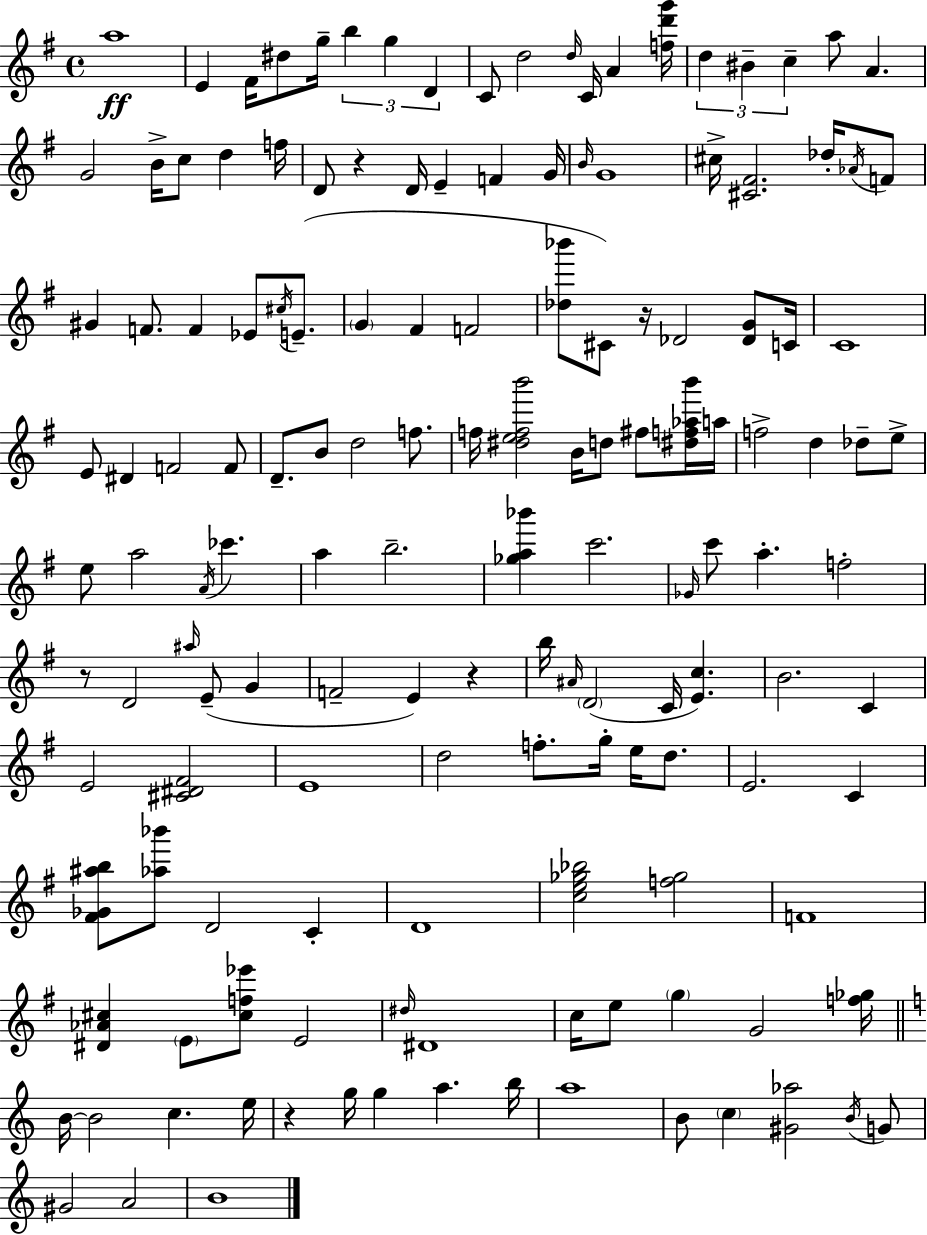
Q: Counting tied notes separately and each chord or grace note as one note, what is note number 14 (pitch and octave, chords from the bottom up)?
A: [F5,D6,G6]